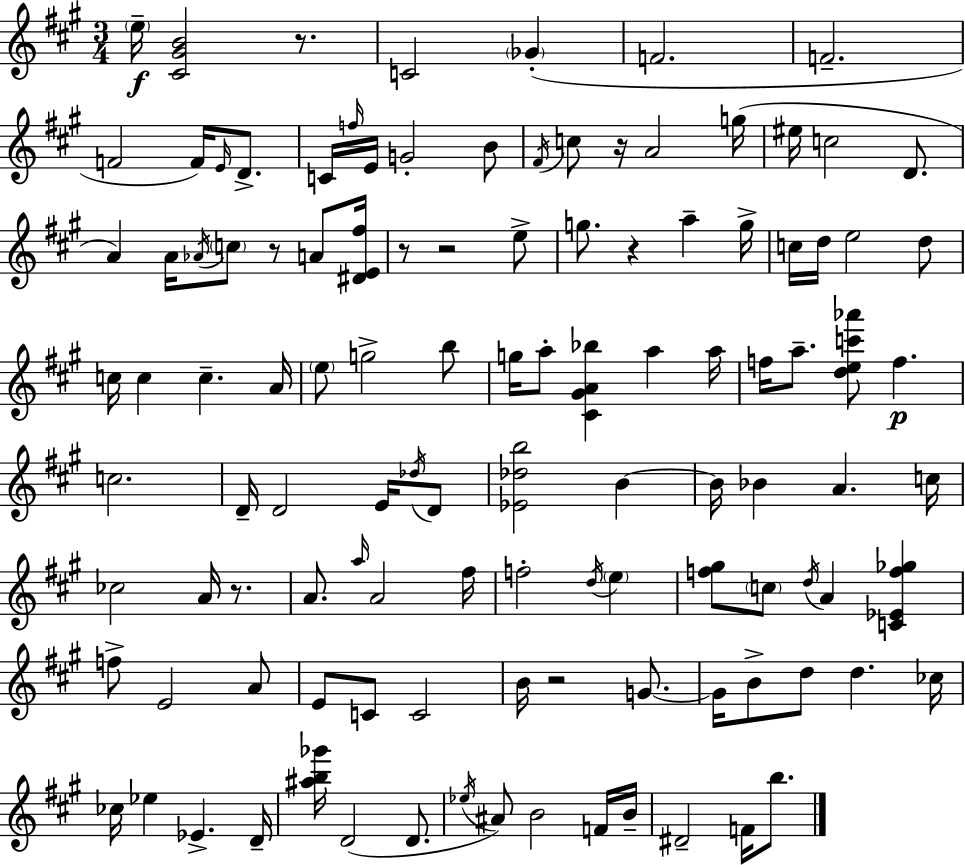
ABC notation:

X:1
T:
M:3/4
L:1/8
K:A
!f!!tenuto!e/2 [CGB]4 z3/2 | =C4 (._G2 | =F6 | !tenuto!=F6 |
=F4 =F/2) {E/2} !accent!D3/2 | =C/2 {=f/2} E/2 .=G4 B | {/F/2} =c z/2 A4 (=g/2 | ^e/2 =c4 D3/2 |
A2) A/2 {/_A/2} =c z =A [^DEf]/2 | z z4 !accent!e | =g3/2 z2 !tenuto!a2 !accent!=g/2 | =c/2 d/2 e4 d |
=c/2 =c2 !tenuto!=c3 A/2 | e !accent!=g4 b | =g/2 .a [C^GA_b]2 a2 a/2 | =f/2 !tenuto!a3/2 [de=c'_a'] !p!=f3 |
=c6 | !tenuto!D/2 D4 E/2 {/_d/2} =D | [_E_db]4 B2- | B/2 _B2 A3 =c/2 |
_c4 A/2 z3/2 | A3/2 {a/2} A4 f/2 | .=f4 {/d/2} e2 | [=fg] =c {/d/2} A2 [=C_E=f_g]2 |
!accent!=f E4 A | E =C =C4 | B/2 z4 =G3/2- | =G/2 !accent!B d d3 _c/2 |
_c/2 _e2 !accent!_E3 !tenuto!D/2 | [^ab_g']/2 (D4 D3/2 | {/_e/2} ^A) B4 =F/2 !tenuto!B/2 | !tenuto!^D4 =F/2 b3/2 |]